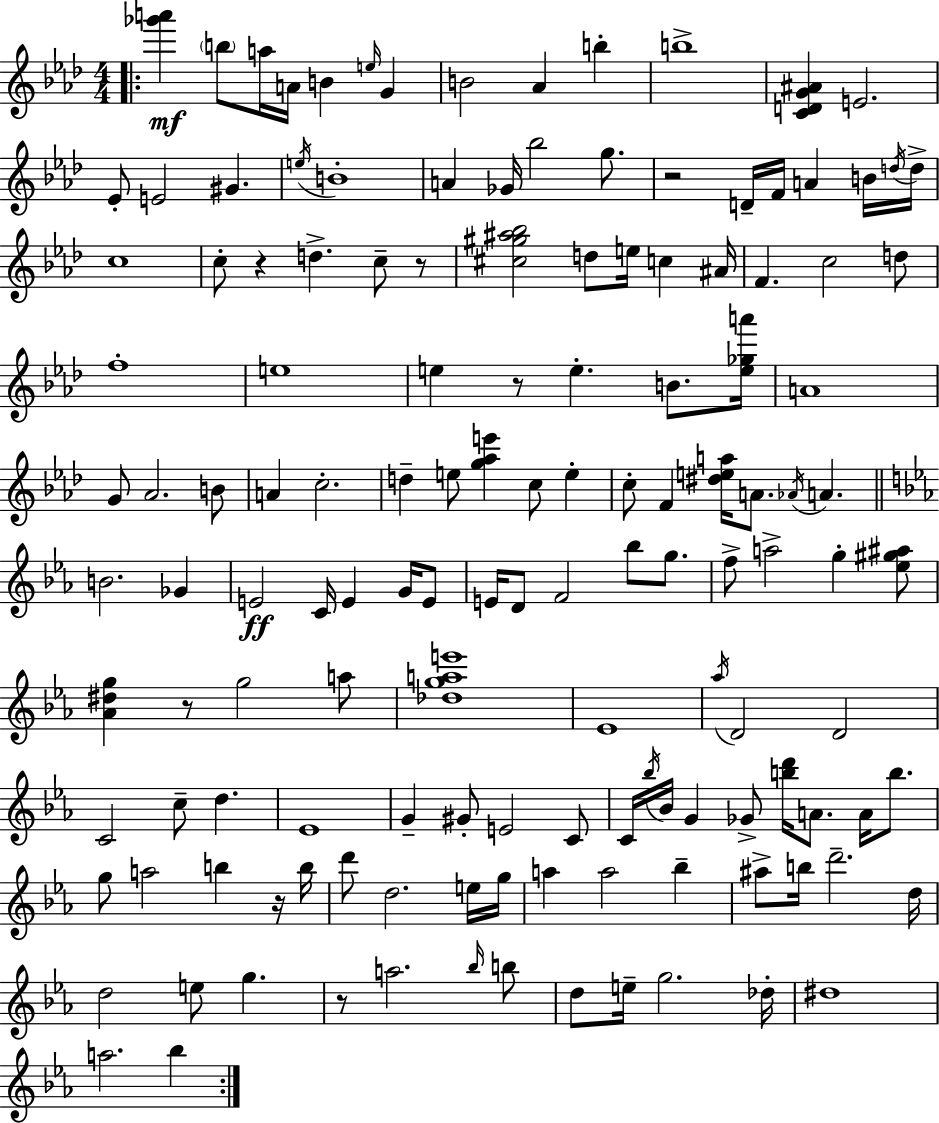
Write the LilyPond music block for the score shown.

{
  \clef treble
  \numericTimeSignature
  \time 4/4
  \key aes \major
  \repeat volta 2 { \bar ".|:" <ges''' a'''>4\mf \parenthesize b''8 a''16 a'16 b'4 \grace { e''16 } g'4 | b'2 aes'4 b''4-. | b''1-> | <c' d' g' ais'>4 e'2. | \break ees'8-. e'2 gis'4. | \acciaccatura { e''16 } b'1-. | a'4 ges'16 bes''2 g''8. | r2 d'16-- f'16 a'4 b'16 \acciaccatura { d''16 } d''16-> | \break c''1 | c''8-. r4 d''4.-> c''8-- r8 | <cis'' gis'' ais'' bes''>2 d''8 e''16 c''4 ais'16 | f'4. c''2 d''8 | \break f''1-. | e''1 | e''4 r8 e''4.-. b'8. <e'' ges'' a'''>16 | a'1 | \break g'8 aes'2. b'8 | a'4 c''2.-. | d''4-- e''8 <g'' aes'' e'''>4 c''8 e''4-. | c''8-. f'4 <dis'' e'' a''>16 a'8. \acciaccatura { aes'16 } a'4. | \break \bar "||" \break \key ees \major b'2. ges'4 | e'2\ff c'16 e'4 g'16 e'8 | e'16 d'8 f'2 bes''8 g''8. | f''8-> a''2-> g''4-. <ees'' gis'' ais''>8 | \break <aes' dis'' g''>4 r8 g''2 a''8 | <des'' g'' a'' e'''>1 | ees'1 | \acciaccatura { aes''16 } d'2 d'2 | \break c'2 c''8-- d''4. | ees'1 | g'4-- gis'8-. e'2 c'8 | c'16 \acciaccatura { bes''16 } bes'16 g'4 ges'8-> <b'' d'''>16 a'8. a'16 b''8. | \break g''8 a''2 b''4 r16 b''16 | d'''8 d''2. e''16 g''16 | a''4 a''2 bes''4-- | ais''8-> b''16 d'''2.-- d''16 | \break d''2 e''8 g''4. | r8 a''2. \grace { bes''16 } b''8 | d''8 e''16-- g''2. des''16-. | dis''1 | \break a''2. bes''4 | }
}